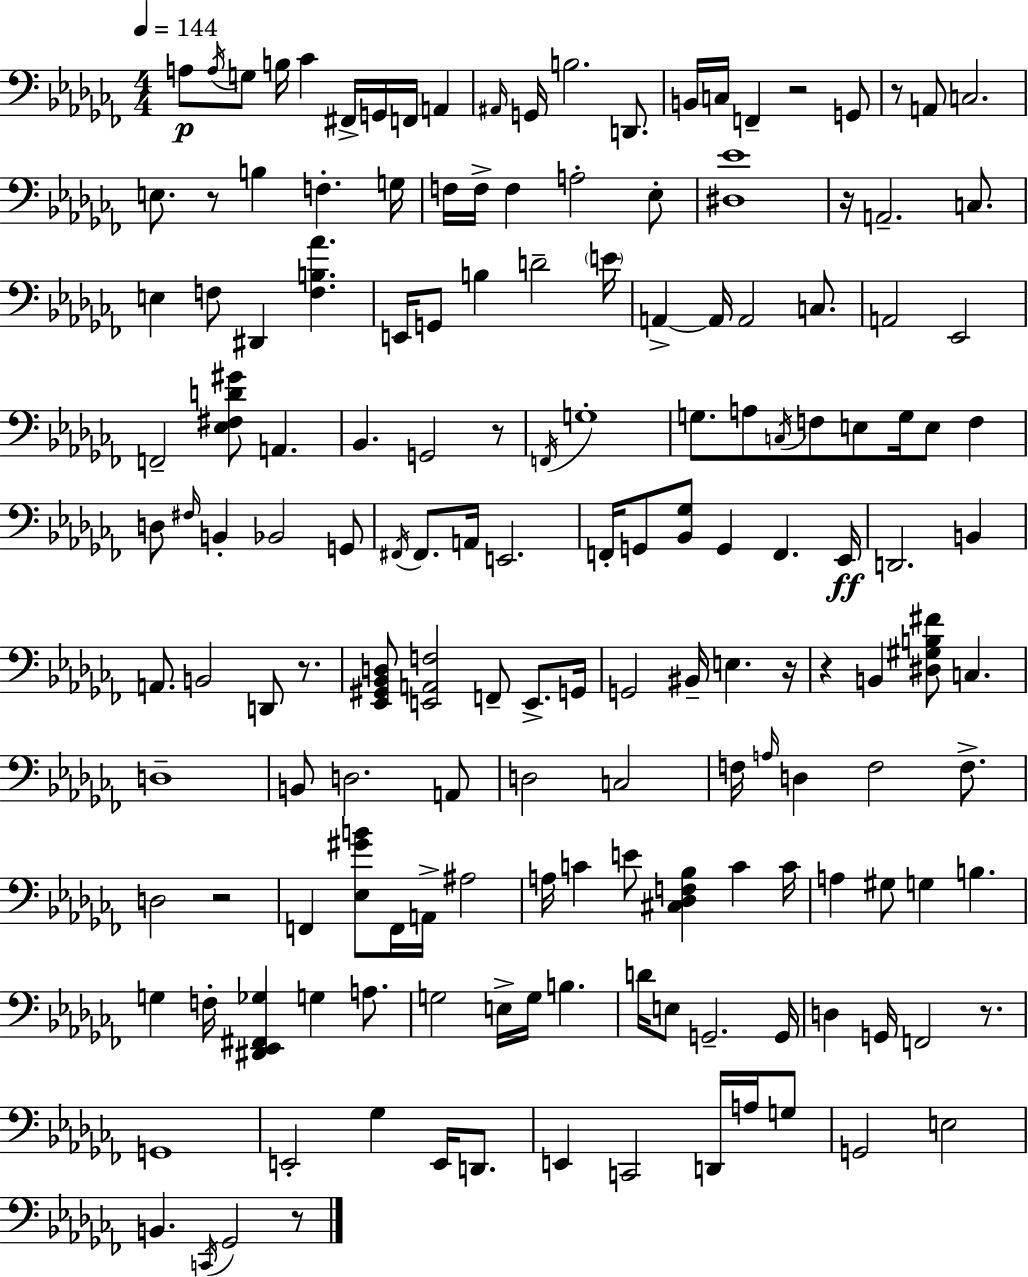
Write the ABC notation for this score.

X:1
T:
M:4/4
L:1/8
Q:1/4=144
K:Abm clef=bass
!p!=A, {/=A,/2} =G, =B,/2 C2 !accent!^F,,/2 =G,,/2 =F,,/2 =A,,2 | {^A,,/2} =G,,/2 =B,6 =D,,3/2 | =B,,/2 =C,/2 !tenuto!=F,,2 z4 =G,, | z =A,, =C,6 |
=E,3/2 z =B,2 .=F,3 =G,/2 | =F,/2 !accent!=F,/2 =F,2 .=A,4 .E, | [^D,E]8 | z/2 !tenuto!=A,,6 =C,3/2 |
=E,2 =F, ^D,,2 [=F,=B,A]3 | =E,,/2 =G,, =B,2 !tenuto!=D4 =E/2 | !accent!=A,,2- =A,,/2 =A,,4 =C,3/2 | =A,,4 E,,4 |
!tenuto!=F,,4 [E,^F,=D^G] =A,,3 | B,,3 =G,,4 z | {/=F,,/2} .=G,8 | =G,3/2 =A, {/=C,/2} =F, =E, =G,/2 =E, =F,2 |
=D, {^F,/2} .=B,,2 _B,,4 =G,, | {/^F,,/2} ^F,,3/2 =A,,/2 =E,,6 | .=F,,/2 =G,, [B,,_G,] =G,,2 =F,,3 !ff!E,,/2 | =D,,6 =B,,2 |
=A,,3/2 =B,,4 =D,, z3/2 | [E,,^G,,B,,=D,] [=E,,=A,,=F,]4 !tenuto!=F,, !accent!=E,,3/2 =G,,/2 | =G,,4 !tenuto!^B,,/2 =E,3 z/2 | z2 =B,,2 [^D,^G,=B,^F] =C,3 |
!tenuto!=D,8 | =B,, =D,6 =A,, | =D,4 =C,4 | =F,/2 {=A,/2} =D,2 =F,4 !accent!=F,3/2 |
=D,4 z4 | =F,,2 [E,^G=B] =F,,/2 !accent!=A,,/2 ^A,4 | =A,/2 =C2 =E [^C,D,=F,B,]2 =C2 =C/2 | =A,2 ^G, =G,2 =B,3 |
=G,2 .=F,/2 [^D,,E,,^F,,_G,]2 =G,2 =A,3/2 | =G,4 !accent!=E,/2 =G,/2 =B,3 | =D/2 =E, !tenuto!=G,,6 =G,,/2 | =D,2 =G,,/2 =F,,4 z3/2 |
=G,,8 | .=E,,4 G,2 =E,,/2 =D,,3/2 | =E,,2 =C,,4 =D,,/2 =A,/2 =G, | =G,,4 =E,4 |
=B,,3 {/=C,,/2} G,,4 z |]